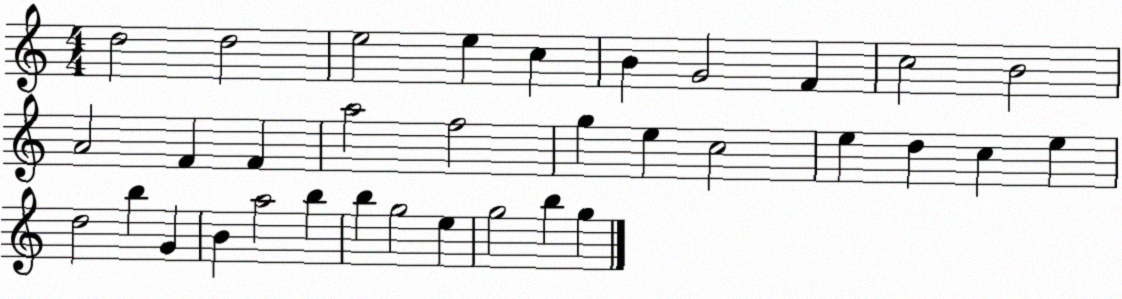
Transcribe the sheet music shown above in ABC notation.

X:1
T:
M:4/4
L:1/8
K:C
d4 d4 | e4 e2 c2 | B2 G4 F2 | c4 B4 |
A4 F2 F2 | a4 f4 | g2 e2 c4 | e2 d2 c2 e2 |
d4 b2 G2 | B2 a4 b2 | b2 g4 e2 | g4 b2 g2 |]